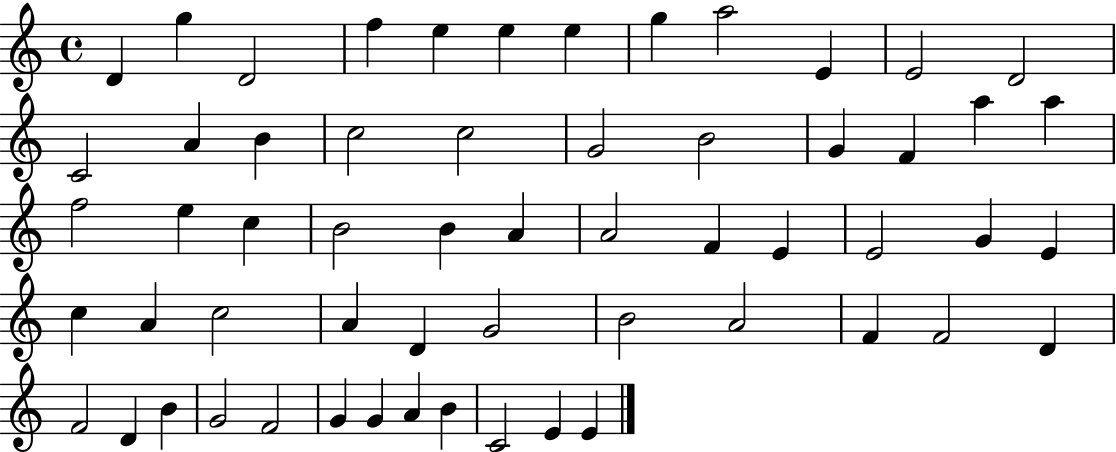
D4/q G5/q D4/h F5/q E5/q E5/q E5/q G5/q A5/h E4/q E4/h D4/h C4/h A4/q B4/q C5/h C5/h G4/h B4/h G4/q F4/q A5/q A5/q F5/h E5/q C5/q B4/h B4/q A4/q A4/h F4/q E4/q E4/h G4/q E4/q C5/q A4/q C5/h A4/q D4/q G4/h B4/h A4/h F4/q F4/h D4/q F4/h D4/q B4/q G4/h F4/h G4/q G4/q A4/q B4/q C4/h E4/q E4/q